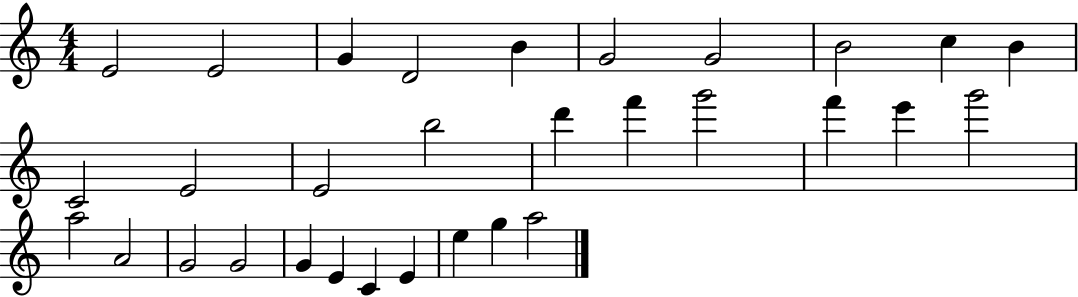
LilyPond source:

{
  \clef treble
  \numericTimeSignature
  \time 4/4
  \key c \major
  e'2 e'2 | g'4 d'2 b'4 | g'2 g'2 | b'2 c''4 b'4 | \break c'2 e'2 | e'2 b''2 | d'''4 f'''4 g'''2 | f'''4 e'''4 g'''2 | \break a''2 a'2 | g'2 g'2 | g'4 e'4 c'4 e'4 | e''4 g''4 a''2 | \break \bar "|."
}